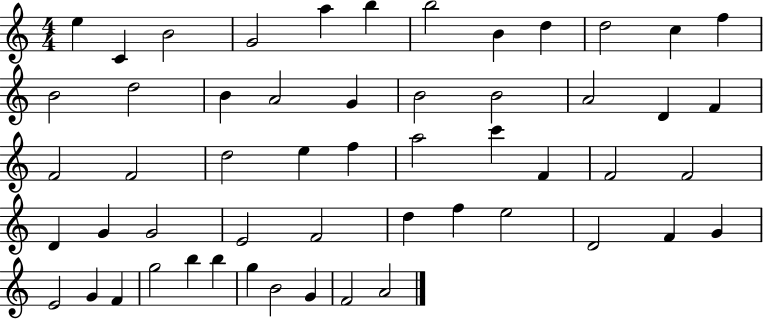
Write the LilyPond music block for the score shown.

{
  \clef treble
  \numericTimeSignature
  \time 4/4
  \key c \major
  e''4 c'4 b'2 | g'2 a''4 b''4 | b''2 b'4 d''4 | d''2 c''4 f''4 | \break b'2 d''2 | b'4 a'2 g'4 | b'2 b'2 | a'2 d'4 f'4 | \break f'2 f'2 | d''2 e''4 f''4 | a''2 c'''4 f'4 | f'2 f'2 | \break d'4 g'4 g'2 | e'2 f'2 | d''4 f''4 e''2 | d'2 f'4 g'4 | \break e'2 g'4 f'4 | g''2 b''4 b''4 | g''4 b'2 g'4 | f'2 a'2 | \break \bar "|."
}